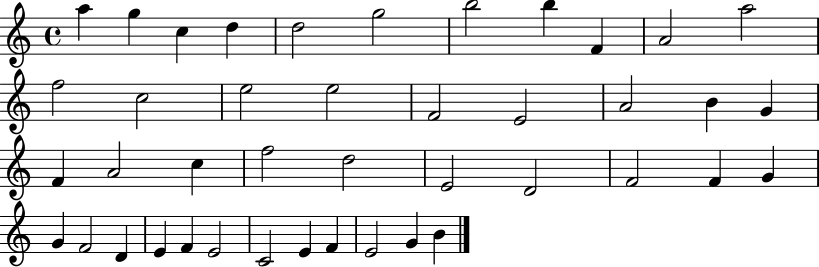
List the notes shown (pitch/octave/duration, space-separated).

A5/q G5/q C5/q D5/q D5/h G5/h B5/h B5/q F4/q A4/h A5/h F5/h C5/h E5/h E5/h F4/h E4/h A4/h B4/q G4/q F4/q A4/h C5/q F5/h D5/h E4/h D4/h F4/h F4/q G4/q G4/q F4/h D4/q E4/q F4/q E4/h C4/h E4/q F4/q E4/h G4/q B4/q